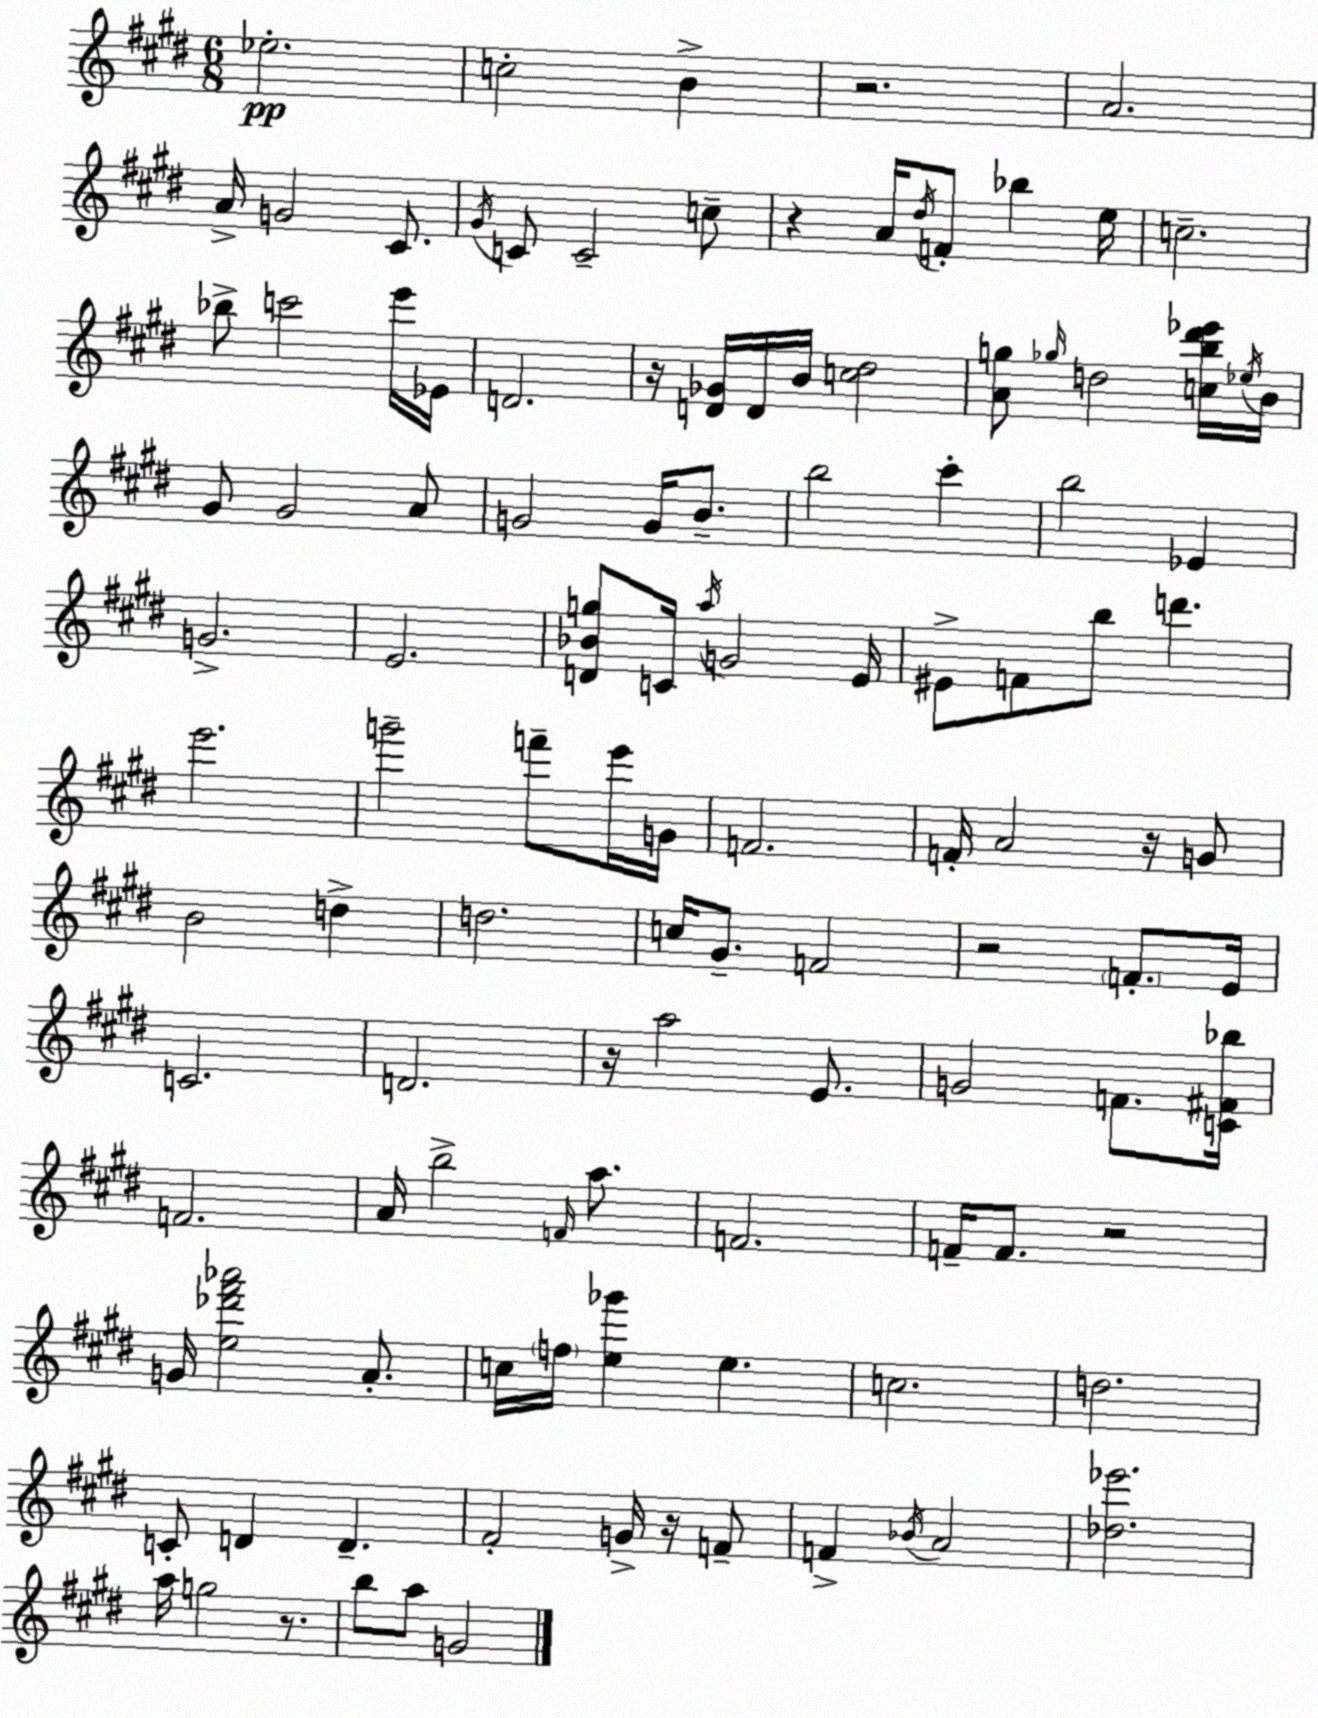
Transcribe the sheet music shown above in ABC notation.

X:1
T:
M:6/8
L:1/8
K:E
!pp!._e6 | .=c4 !accent!B2 | z6 | A6 |
!accent!A/2 =G4 C3/2 | {/G/2} =C !tenuto!=C4 !tenuto!=c | z2 A/2 {/d/2} .=F _b2 e/2 | !tenuto!=c6 |
!accent!_b =c'4 e'/2 _E/2 | =D6 | z/2 [=D_G]/2 =D/2 B/2 [=c^d]4 | [A=g] {_g/2} =d4 [=cb^d'_e']/2 {/_e/2} B/2 |
G G4 A | =G4 =G/2 !tenuto!B3/2 | b4 .c'2 | b4 _E2 |
!accent!=G6 | E6 | [=D_B=g] =C/2 {/a/2} =G4 E/2 | !accent!^E =F b =d'3 |
e'6 | !tenuto!=g'4 !tenuto!=f' e'/2 =G/2 | =F6 | .=F/2 A4 z/2 =G |
B4 !accent!=d2 | =d6 | =c/2 !tenuto!G3/2 =F4 | z4 .=F3/2 E/2 |
=C6 | =D6 | z/2 a4 E3/2 | =G4 =F3/2 [=C^F_b]/2 |
=F6 | A/2 !accent!b4 {=F/2} a3/2 | =F6 | !tenuto!=F/2 =F3/2 z4 |
=G/2 [e_d'f'_a']4 .=A3/2 | =c/2 =f/2 [e_g']2 e3 | =c6 | =d6 |
.=C =D2 !tenuto!=D3 | .F4 !accent!=G/2 z/2 !tenuto!=F | !accent!=F2 {/_B/2} A4 | [_d_e']6 |
a/2 =g4 z3/2 | b a =G4 |]